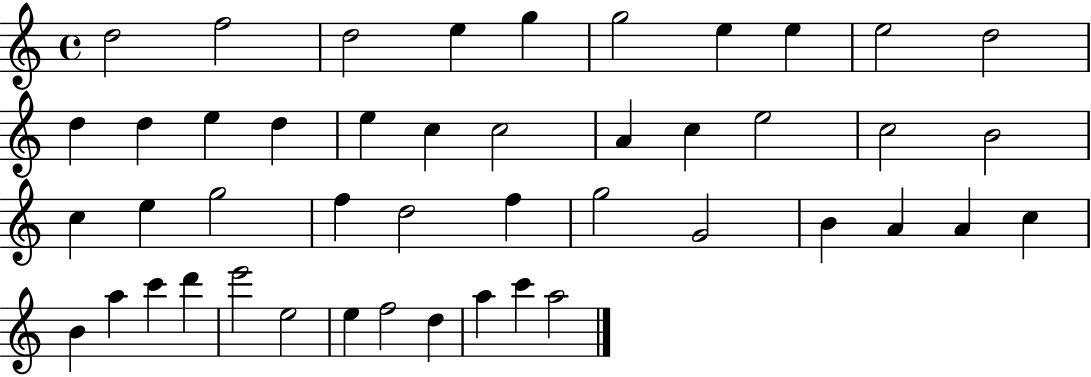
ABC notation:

X:1
T:
M:C
L:1/8
K:C
d4 f4 | d4 e2 g2 | g4 e2 e2 | e4 d4 |
d2 d2 e2 d2 | e2 c2 c4 | A2 c2 e4 | c4 B4 |
c2 e2 g4 | f2 d4 f2 | g4 G4 | B2 A2 A2 c2 |
B2 a2 c'2 d'2 | e'4 e4 | e2 f4 d2 | a2 c'2 a4 |]